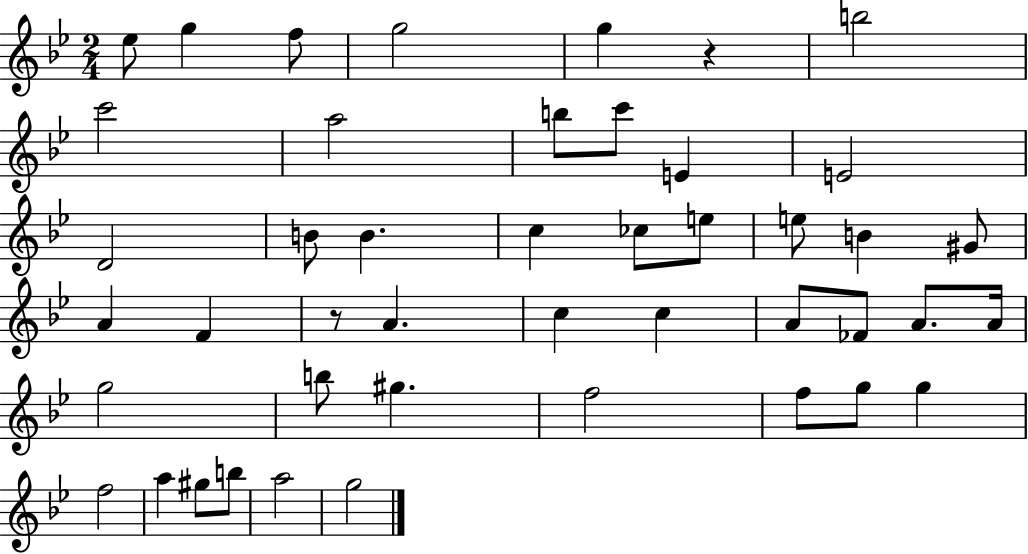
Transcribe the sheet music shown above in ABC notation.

X:1
T:
M:2/4
L:1/8
K:Bb
e g2 f | g4 | g2 z2 | =b4 |
c'4 | a4 | =b c' =E2 | =E4 |
D4 | =B =B3 | c2 _c =e | =e =B2 ^G |
A2 F2 | z A3 | c2 c2 | A _F A3/2 A/2 |
g4 | =b ^g3 | f4 | f g g2 |
f4 | a2 ^g =b | a4 | g4 |]